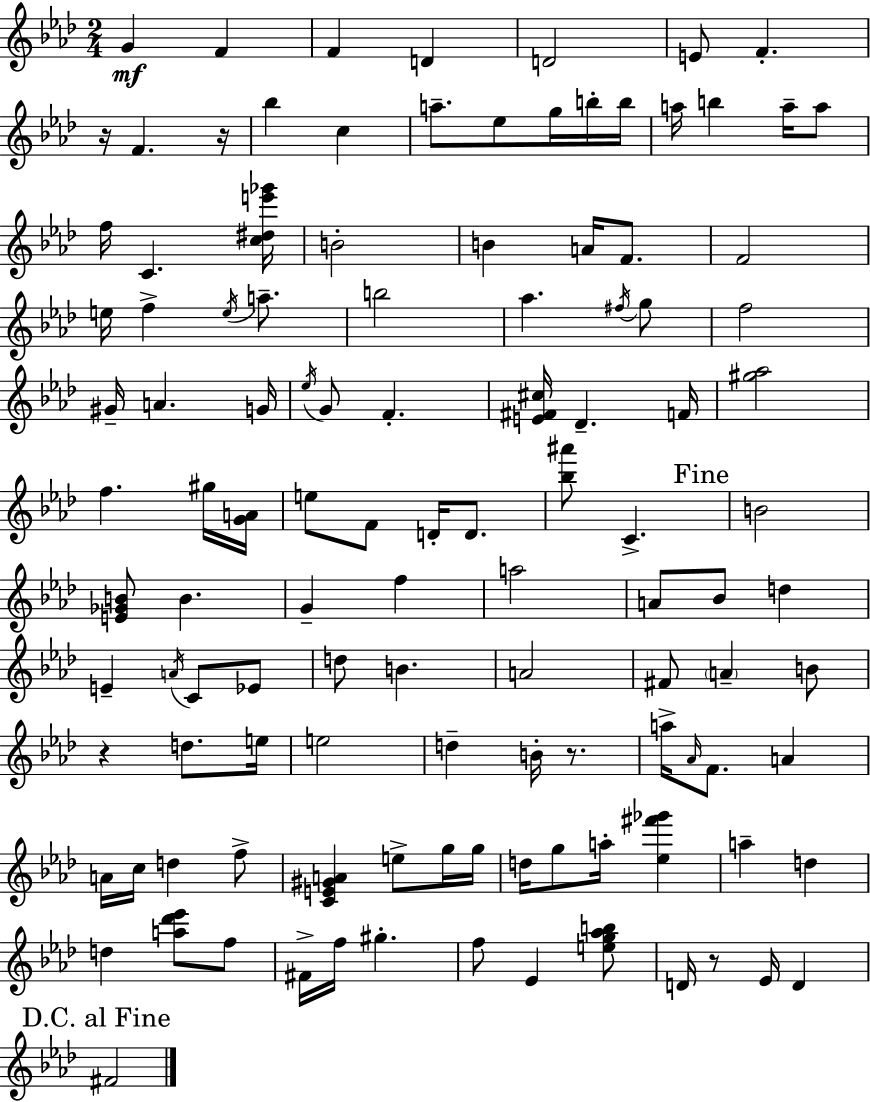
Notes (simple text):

G4/q F4/q F4/q D4/q D4/h E4/e F4/q. R/s F4/q. R/s Bb5/q C5/q A5/e. Eb5/e G5/s B5/s B5/s A5/s B5/q A5/s A5/e F5/s C4/q. [C5,D#5,E6,Gb6]/s B4/h B4/q A4/s F4/e. F4/h E5/s F5/q {E5/s} A5/e. B5/h Ab5/q. {F#5/s} G5/e F5/h G#4/s A4/q. G4/s {Eb5/s} G4/e F4/q. [E4,F#4,C#5]/s Db4/q. F4/s [G#5,Ab5]/h F5/q. G#5/s [G4,A4]/s E5/e F4/e D4/s D4/e. [Bb5,A#6]/e C4/q. B4/h [E4,Gb4,B4]/e B4/q. G4/q F5/q A5/h A4/e Bb4/e D5/q E4/q {A4/s} C4/e Eb4/e D5/e B4/q. A4/h F#4/e A4/q B4/e R/q D5/e. E5/s E5/h D5/q B4/s R/e. A5/s {Ab4/s} F4/e. A4/q A4/s C5/s D5/q F5/e [C4,E4,G#4,A4]/q E5/e G5/s G5/s D5/s G5/e A5/s [Eb5,F#6,Gb6]/q A5/q D5/q D5/q [A5,Db6,Eb6]/e F5/e F#4/s F5/s G#5/q. F5/e Eb4/q [E5,G5,Ab5,B5]/e D4/s R/e Eb4/s D4/q F#4/h